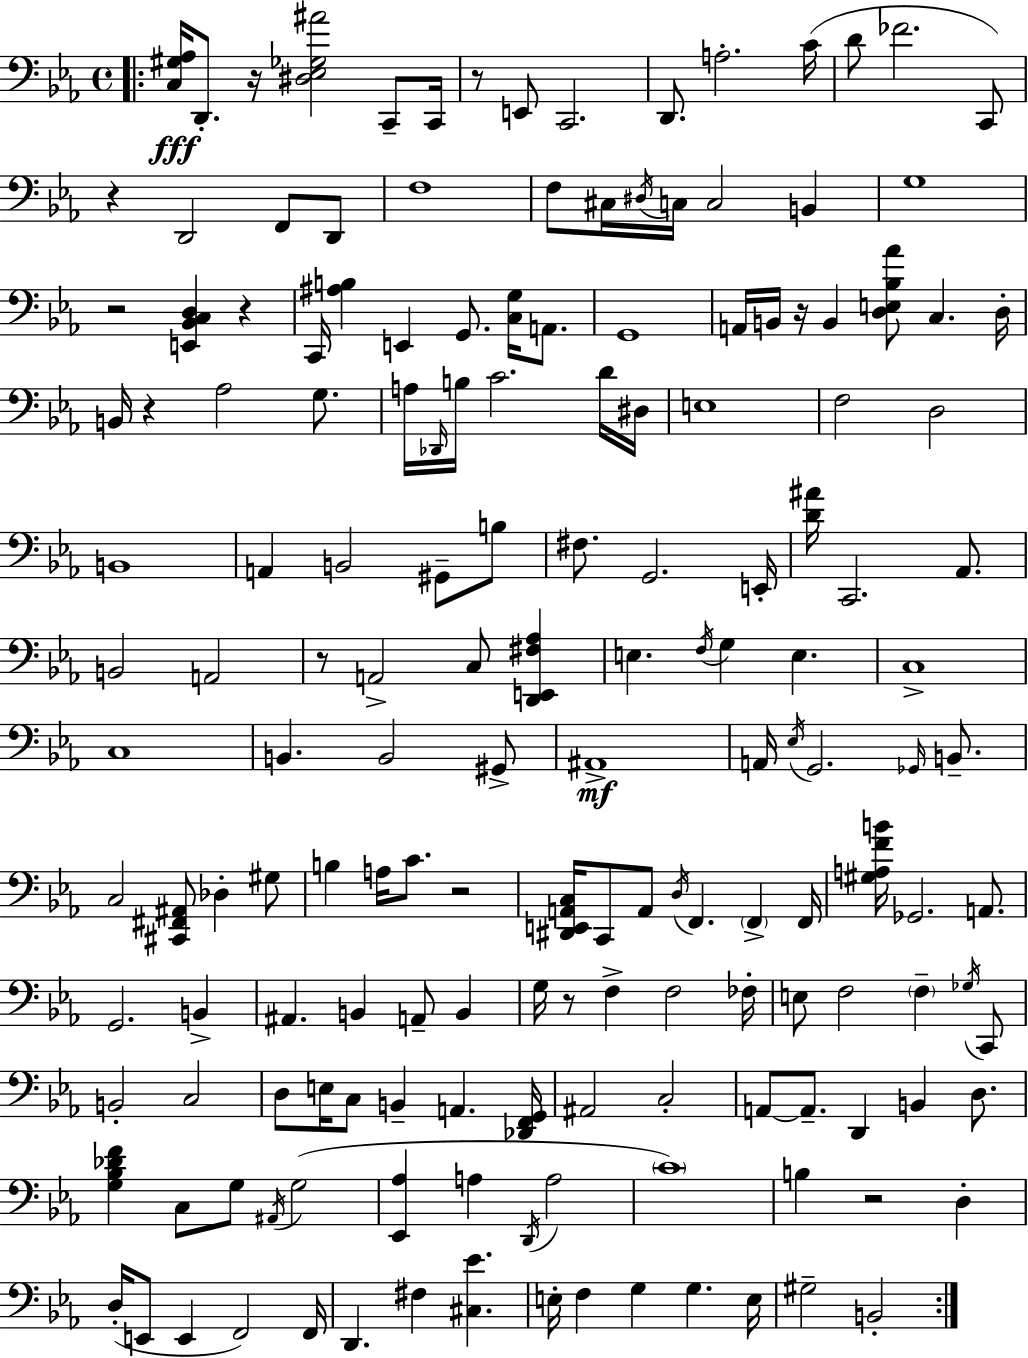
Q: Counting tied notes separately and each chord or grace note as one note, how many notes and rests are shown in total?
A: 166